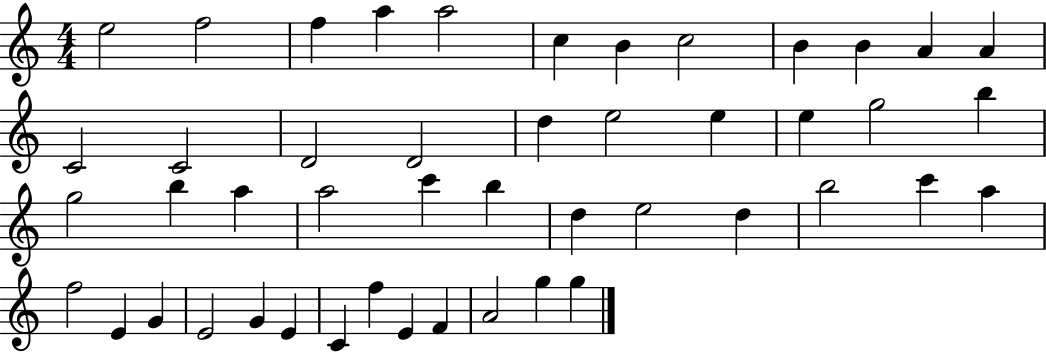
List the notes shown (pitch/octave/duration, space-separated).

E5/h F5/h F5/q A5/q A5/h C5/q B4/q C5/h B4/q B4/q A4/q A4/q C4/h C4/h D4/h D4/h D5/q E5/h E5/q E5/q G5/h B5/q G5/h B5/q A5/q A5/h C6/q B5/q D5/q E5/h D5/q B5/h C6/q A5/q F5/h E4/q G4/q E4/h G4/q E4/q C4/q F5/q E4/q F4/q A4/h G5/q G5/q